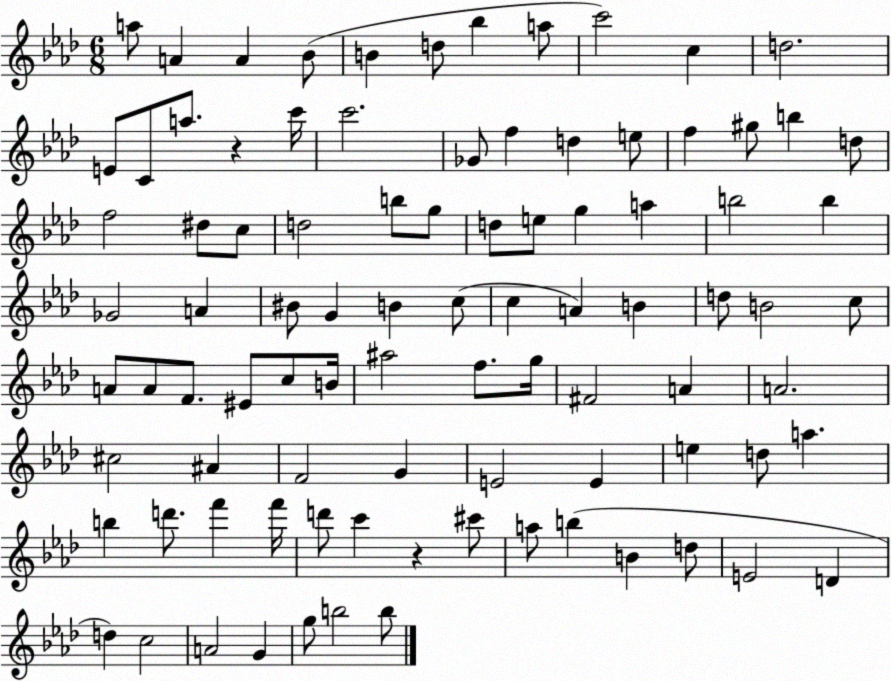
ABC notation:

X:1
T:
M:6/8
L:1/8
K:Ab
=a =A2 =A2 (B | =B2 =d _b2 =a | c'4) c2 | =d6 |
=E C =a3/2 z2 c'/2 | c'6 | _G f2 =d2 =e | f2 ^g =b2 =d |
f4 ^d c | =d4 =b g | =d =e g2 =a2 | =b4 =b2 |
_G4 =A2 | ^B G2 =B2 (c | c2 =A2) =B2 | =d =B4 c |
=A =A F3/2 ^E c =B/2 | ^a4 f3/2 g/2 | ^F4 =A2 | =A6 |
^c4 ^A2 | F4 G2 | =E4 =E2 | =e2 =d =a3 |
=b2 =d'3/2 f'2 f'/2 | =d' c'2 z2 ^c' | =a (=b2 =B2 =d | =E4 =D2 |
=d2) c4 | =A4 G2 | g =b4 =b |]